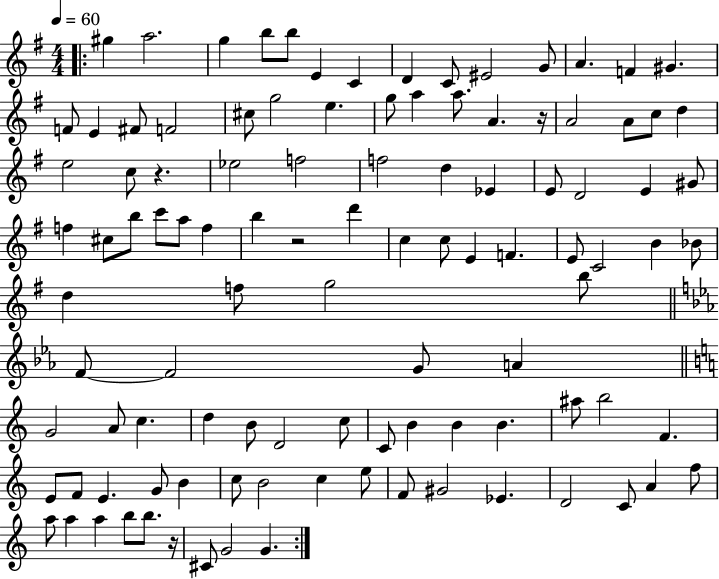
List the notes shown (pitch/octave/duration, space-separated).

G#5/q A5/h. G5/q B5/e B5/e E4/q C4/q D4/q C4/e E#4/h G4/e A4/q. F4/q G#4/q. F4/e E4/q F#4/e F4/h C#5/e G5/h E5/q. G5/e A5/q A5/e. A4/q. R/s A4/h A4/e C5/e D5/q E5/h C5/e R/q. Eb5/h F5/h F5/h D5/q Eb4/q E4/e D4/h E4/q G#4/e F5/q C#5/e B5/e C6/e A5/e F5/q B5/q R/h D6/q C5/q C5/e E4/q F4/q. E4/e C4/h B4/q Bb4/e D5/q F5/e G5/h B5/e F4/e F4/h G4/e A4/q G4/h A4/e C5/q. D5/q B4/e D4/h C5/e C4/e B4/q B4/q B4/q. A#5/e B5/h F4/q. E4/e F4/e E4/q. G4/e B4/q C5/e B4/h C5/q E5/e F4/e G#4/h Eb4/q. D4/h C4/e A4/q F5/e A5/e A5/q A5/q B5/e B5/e. R/s C#4/e G4/h G4/q.